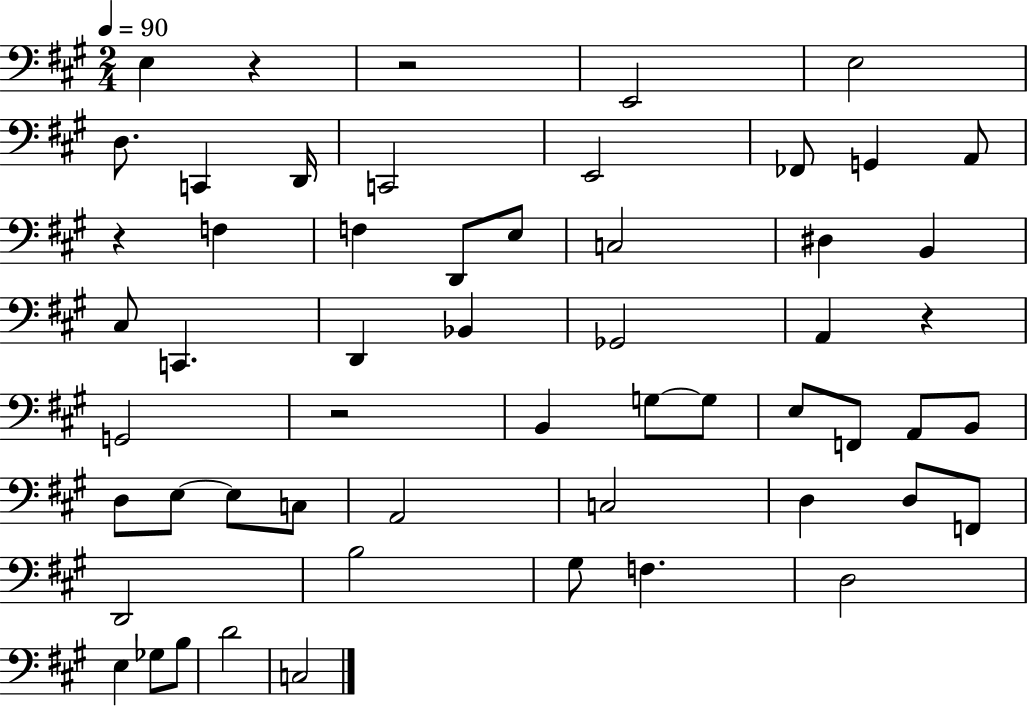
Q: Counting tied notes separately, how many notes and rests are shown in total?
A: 56